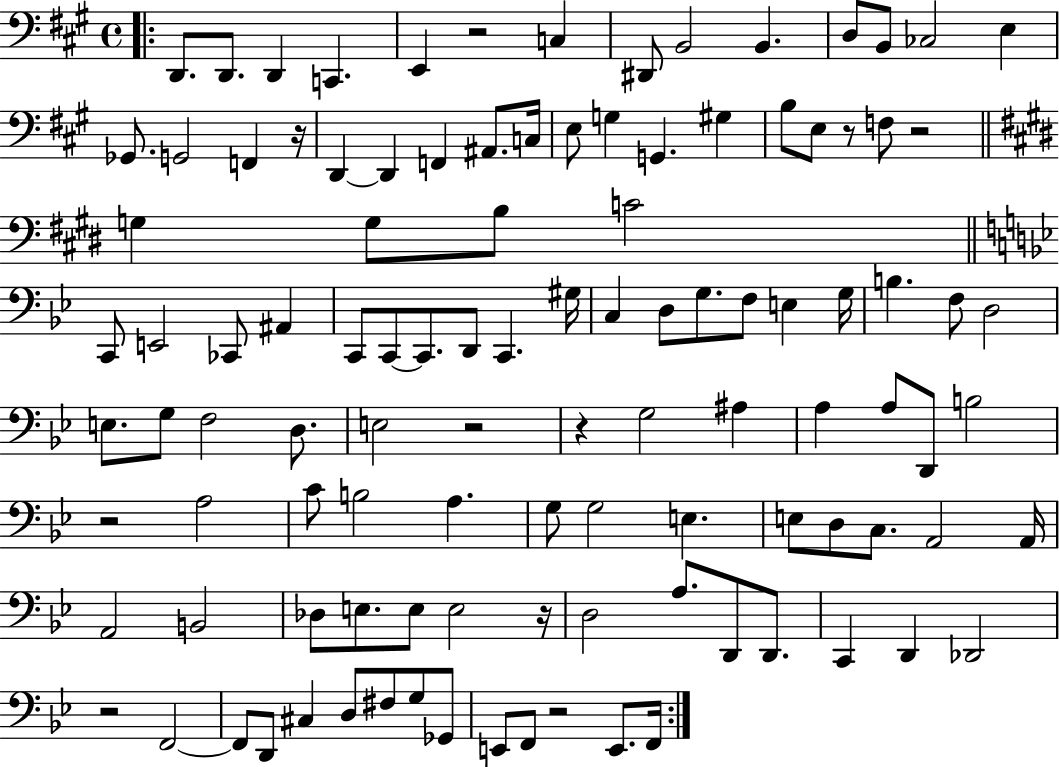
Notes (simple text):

D2/e. D2/e. D2/q C2/q. E2/q R/h C3/q D#2/e B2/h B2/q. D3/e B2/e Cb3/h E3/q Gb2/e. G2/h F2/q R/s D2/q D2/q F2/q A#2/e. C3/s E3/e G3/q G2/q. G#3/q B3/e E3/e R/e F3/e R/h G3/q G3/e B3/e C4/h C2/e E2/h Cb2/e A#2/q C2/e C2/e C2/e. D2/e C2/q. G#3/s C3/q D3/e G3/e. F3/e E3/q G3/s B3/q. F3/e D3/h E3/e. G3/e F3/h D3/e. E3/h R/h R/q G3/h A#3/q A3/q A3/e D2/e B3/h R/h A3/h C4/e B3/h A3/q. G3/e G3/h E3/q. E3/e D3/e C3/e. A2/h A2/s A2/h B2/h Db3/e E3/e. E3/e E3/h R/s D3/h A3/e. D2/e D2/e. C2/q D2/q Db2/h R/h F2/h F2/e D2/e C#3/q D3/e F#3/e G3/e Gb2/e E2/e F2/e R/h E2/e. F2/s